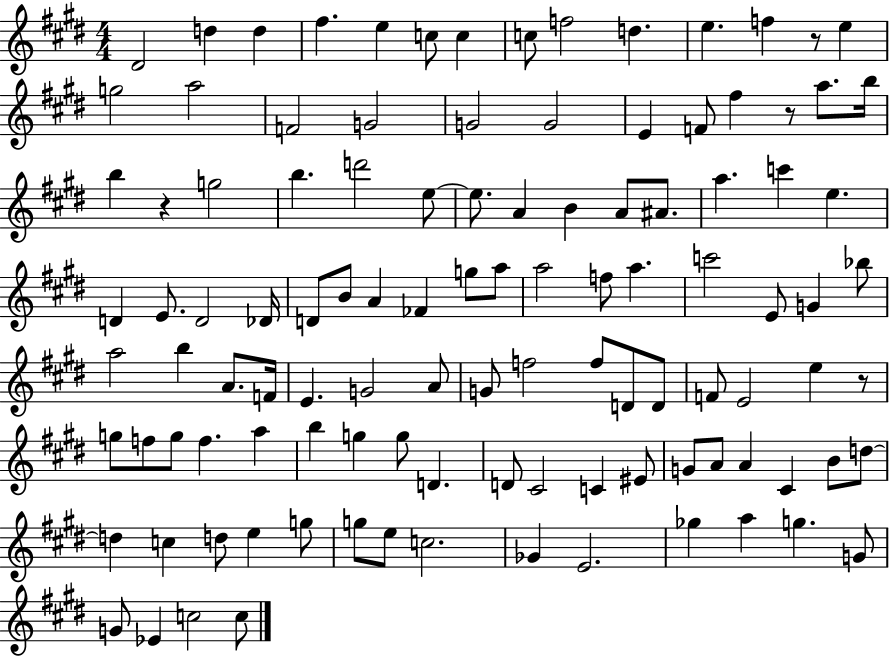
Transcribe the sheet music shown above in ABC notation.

X:1
T:
M:4/4
L:1/8
K:E
D4 =d2 =d2 | f3 e2 =c =c2 | =c =f4 =d3 | e3 =f2 z e2 |
=g4 a4 | =F4 =G4 | =G4 =G4 | E2 =F ^f2 z a3/2 b/2 |
b2 z2 =g4 | b3 =d'4 e- | e3/2 A2 B2 A ^A3/2 | a3 =c'2 e3 |
=D2 E3/2 =D4 _D/2 | =D B A2 _F2 =g a | a4 =f a3 | =c'4 E =G2 _b |
a4 b2 A3/2 =F/2 | E3 =G4 A | =G =f4 =f =D =D | =F E4 e2 z |
=g =f =g =f3 a2 | b2 =g2 =g =D3 | =D C4 =C2 ^E | =G A A2 C2 B =d- |
=d2 =c2 =d e2 =g | =g e =c6 | _G2 E6 | _g2 a2 =g3 =G |
=G _E2 =c4 =c |]